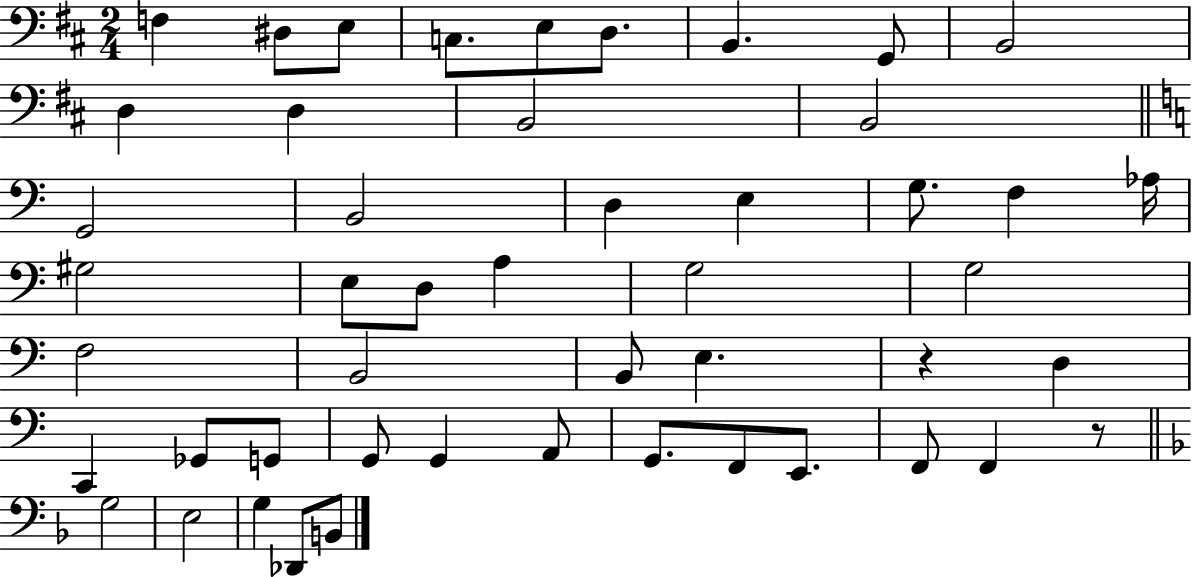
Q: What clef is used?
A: bass